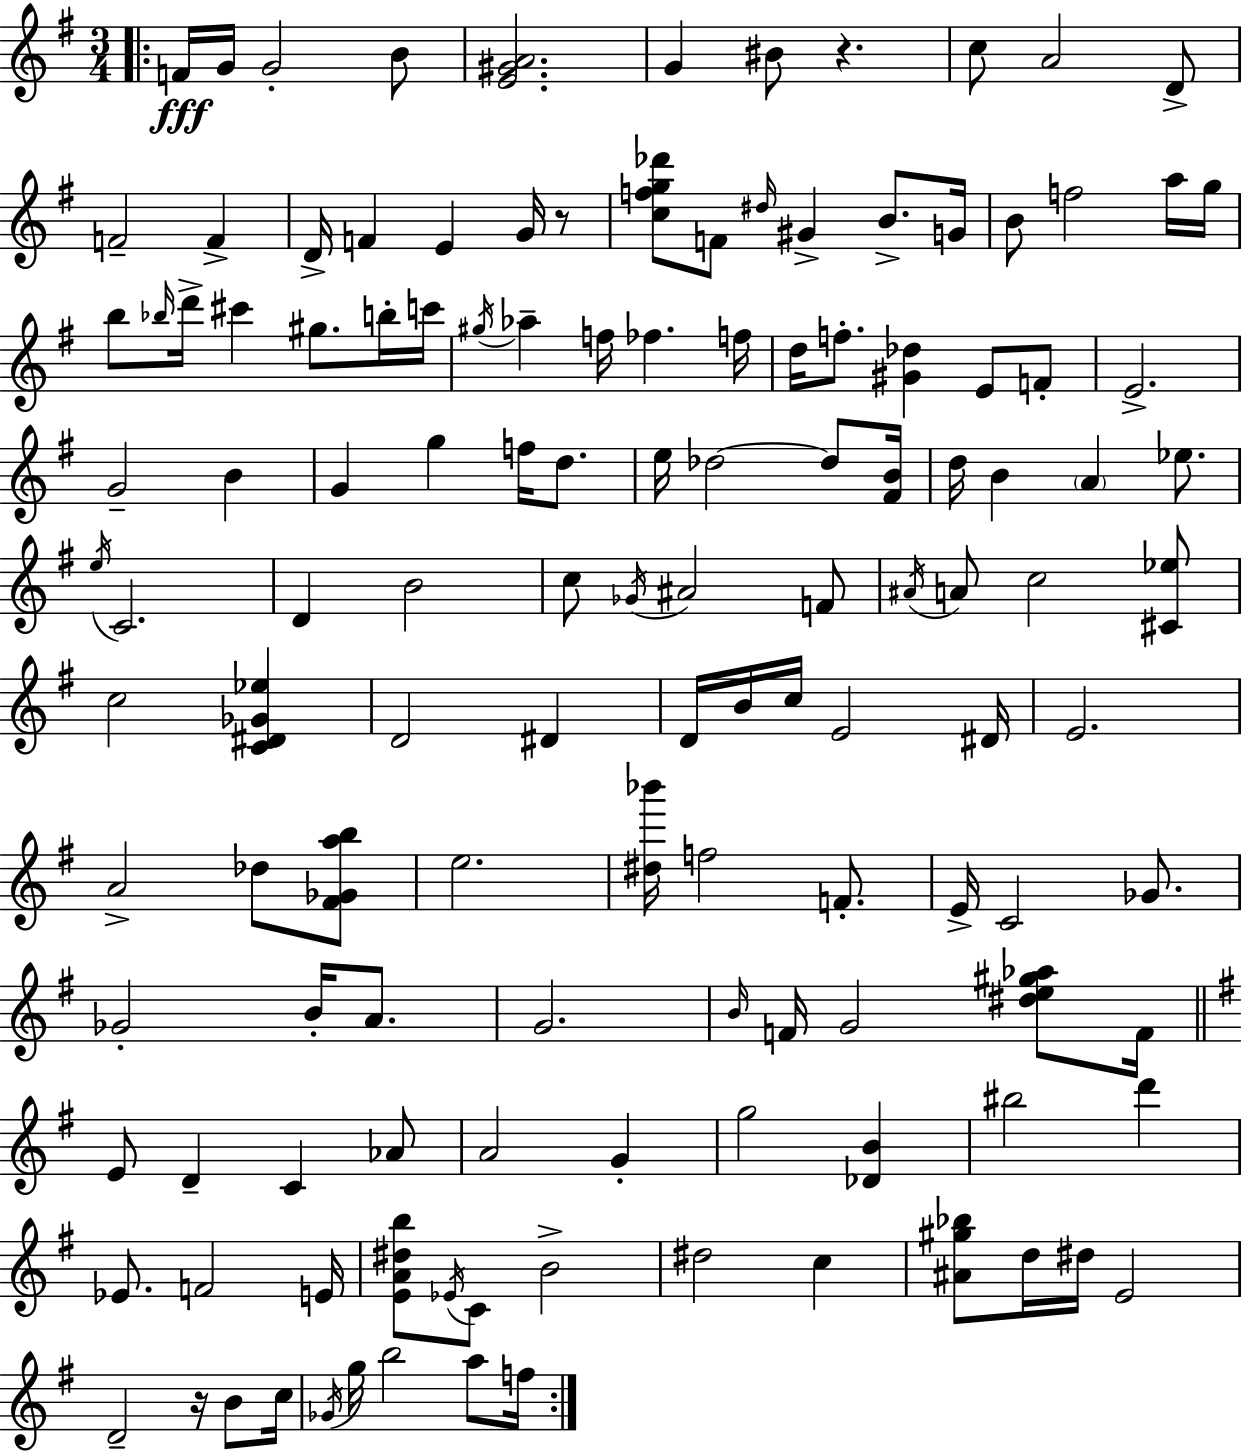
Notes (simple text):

F4/s G4/s G4/h B4/e [E4,G#4,A4]/h. G4/q B#4/e R/q. C5/e A4/h D4/e F4/h F4/q D4/s F4/q E4/q G4/s R/e [C5,F5,G5,Db6]/e F4/e {D#5/s} G#4/q B4/e. G4/s B4/e F5/h A5/s G5/s B5/e {Bb5/s} D6/s C#6/q G#5/e. B5/s C6/s {G#5/s} Ab5/q F5/s Fb5/q. F5/s D5/s F5/e. [G#4,Db5]/q E4/e F4/e E4/h. G4/h B4/q G4/q G5/q F5/s D5/e. E5/s Db5/h Db5/e [F#4,B4]/s D5/s B4/q A4/q Eb5/e. {E5/s} C4/h. D4/q B4/h C5/e {Gb4/s} A#4/h F4/e {A#4/s} A4/e C5/h [C#4,Eb5]/e C5/h [C4,D#4,Gb4,Eb5]/q D4/h D#4/q D4/s B4/s C5/s E4/h D#4/s E4/h. A4/h Db5/e [F#4,Gb4,A5,B5]/e E5/h. [D#5,Bb6]/s F5/h F4/e. E4/s C4/h Gb4/e. Gb4/h B4/s A4/e. G4/h. {B4/s} F4/s G4/h [D#5,E5,G#5,Ab5]/e F4/s E4/e D4/q C4/q Ab4/e A4/h G4/q G5/h [Db4,B4]/q B#5/h D6/q Eb4/e. F4/h E4/s [E4,A4,D#5,B5]/e {Eb4/s} C4/e B4/h D#5/h C5/q [A#4,G#5,Bb5]/e D5/s D#5/s E4/h D4/h R/s B4/e C5/s {Gb4/s} G5/s B5/h A5/e F5/s